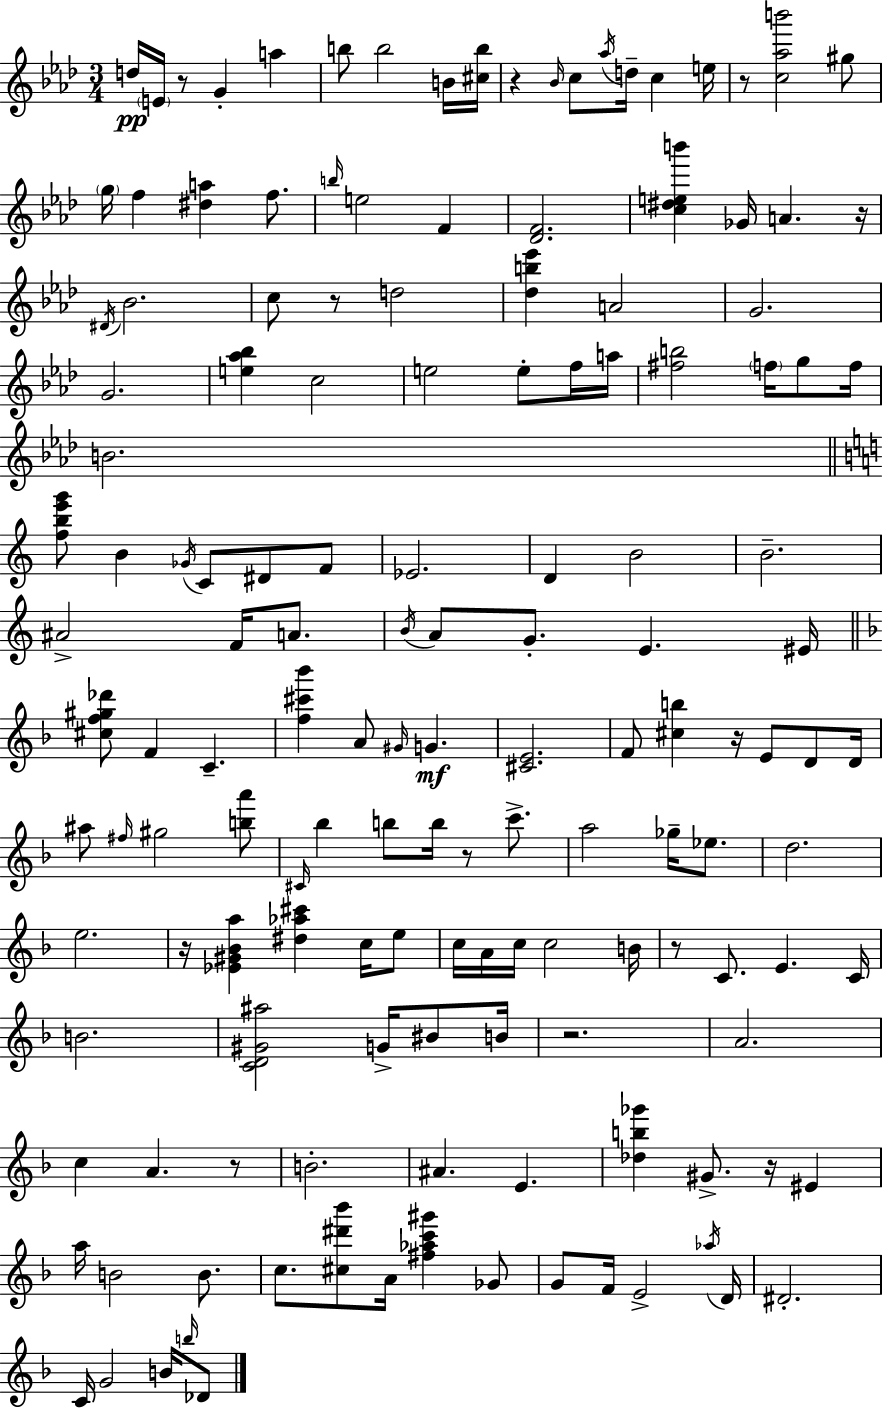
D5/s E4/s R/e G4/q A5/q B5/e B5/h B4/s [C#5,B5]/s R/q {Bb4/s} C5/e {Ab5/s} D5/s C5/q E5/s R/e [C5,Ab5,B6]/h G#5/e G5/s F5/q [D#5,A5]/q F5/e. {B5/s} E5/h F4/q [Db4,F4]/h. [C5,D#5,E5,B6]/q Gb4/s A4/q. R/s {D#4/s} Bb4/h. C5/e R/e D5/h [Db5,B5,Eb6]/q A4/h G4/h. G4/h. [E5,Ab5,Bb5]/q C5/h E5/h E5/e F5/s A5/s [F#5,B5]/h F5/s G5/e F5/s B4/h. [F5,B5,E6,G6]/e B4/q {Gb4/s} C4/e D#4/e F4/e Eb4/h. D4/q B4/h B4/h. A#4/h F4/s A4/e. {B4/s} A4/e G4/e. E4/q. E#4/s [C#5,F5,G#5,Db6]/e F4/q C4/q. [F5,C#6,Bb6]/q A4/e {G#4/s} G4/q. [C#4,E4]/h. F4/e [C#5,B5]/q R/s E4/e D4/e D4/s A#5/e {F#5/s} G#5/h [B5,A6]/e {C#4/s} Bb5/q B5/e B5/s R/e C6/e. A5/h Gb5/s Eb5/e. D5/h. E5/h. R/s [Eb4,G#4,Bb4,A5]/q [D#5,Ab5,C#6]/q C5/s E5/e C5/s A4/s C5/s C5/h B4/s R/e C4/e. E4/q. C4/s B4/h. [C4,D4,G#4,A#5]/h G4/s B#4/e B4/s R/h. A4/h. C5/q A4/q. R/e B4/h. A#4/q. E4/q. [Db5,B5,Gb6]/q G#4/e. R/s E#4/q A5/s B4/h B4/e. C5/e. [C#5,D#6,Bb6]/e A4/s [F#5,Ab5,C6,G#6]/q Gb4/e G4/e F4/s E4/h {Ab5/s} D4/s D#4/h. C4/s G4/h B4/s {B5/s} Db4/e